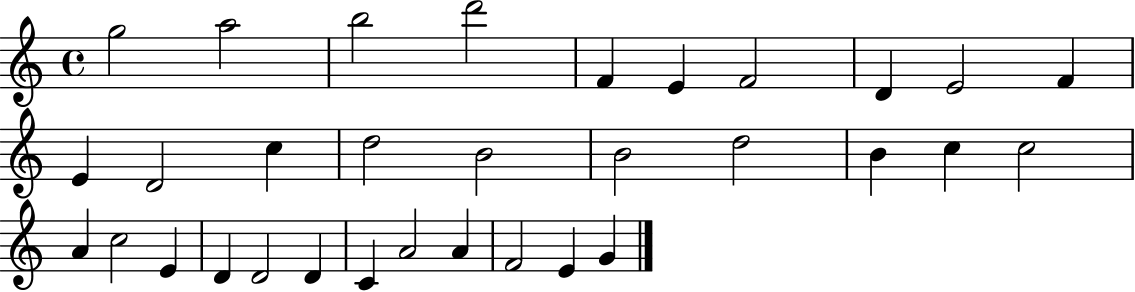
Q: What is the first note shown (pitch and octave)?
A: G5